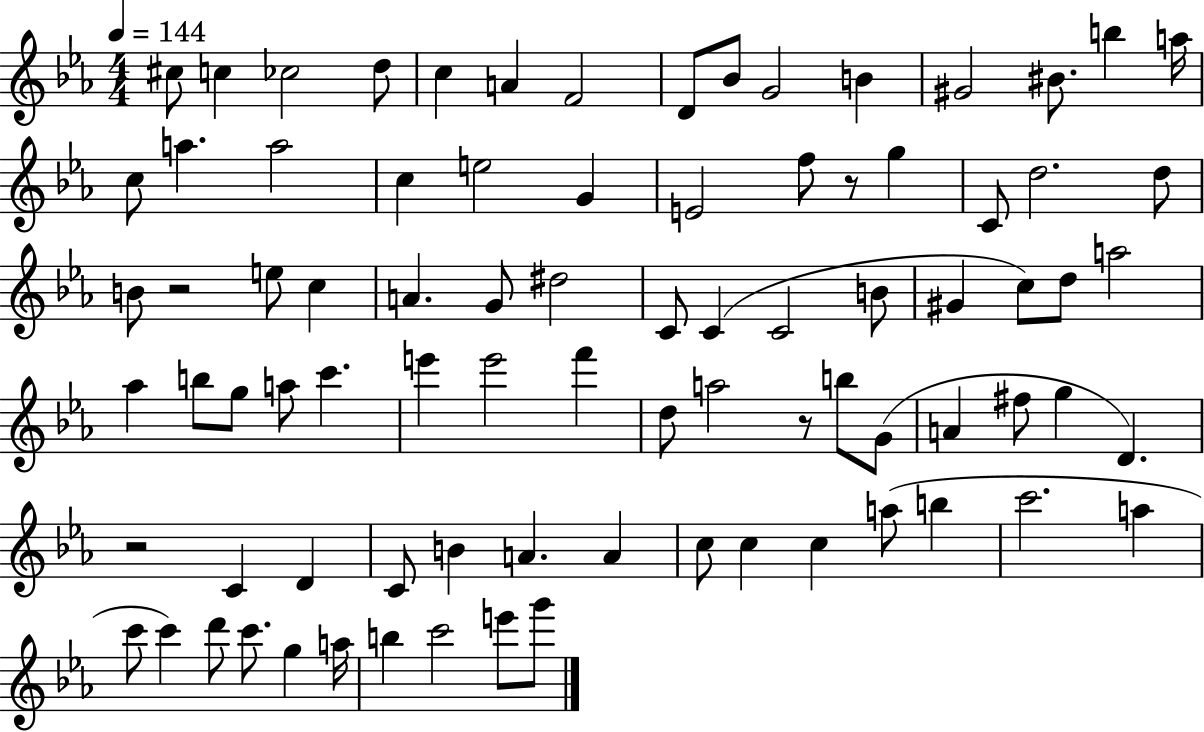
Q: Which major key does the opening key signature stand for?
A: Eb major